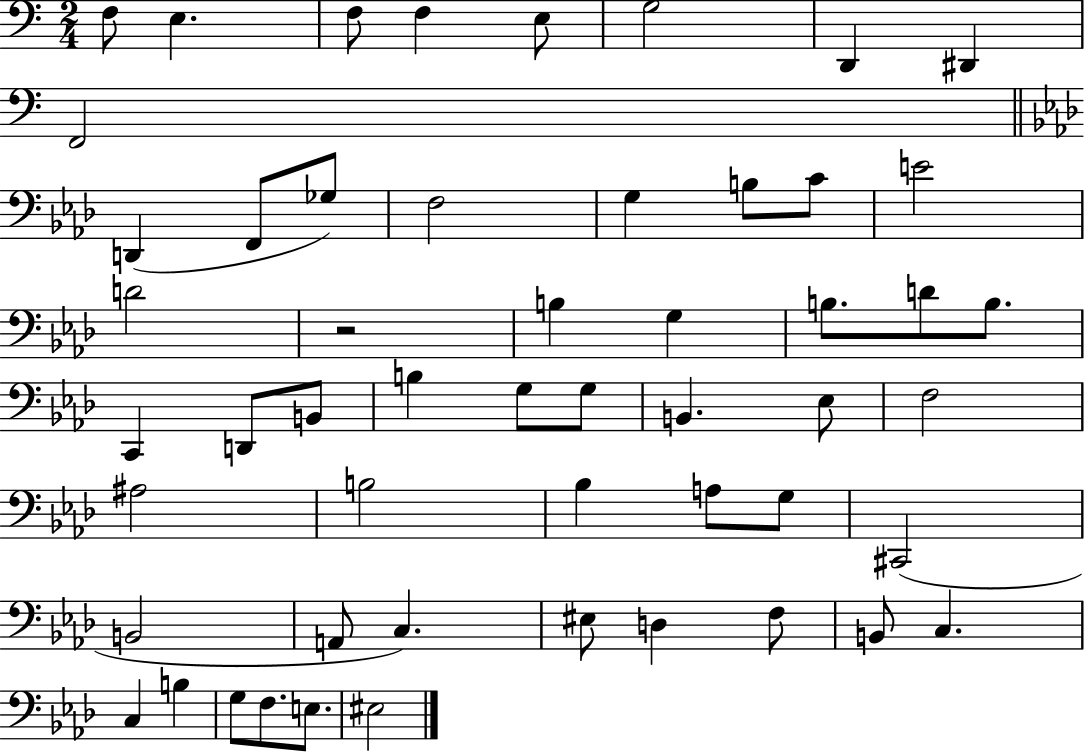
X:1
T:
M:2/4
L:1/8
K:C clef=bass
F, E,3 | F, F,2 E, | G,4 | D,,2 ^D,,2 |
F,,4 ||
K:Ab clef=bass
(=D,,2 F,, _G,) | F,4 | G,2 =B, C | =E4 |
=D4 | z4 | =B,2 G,2 | =B,3/2 =D =B,3/2 |
C,,2 =D,, =B,, | =B,2 G, G, | =B,,3 E, | F,4 |
^A,4 | =B,4 | B,2 =A, G, | (^C,,4 |
=B,,4 | =A,, C,3) | ^E, =D,2 F, | =B,, C,3 |
C,2 =B,2 | G, F,3/2 =E,3/2 | ^E,4 |]